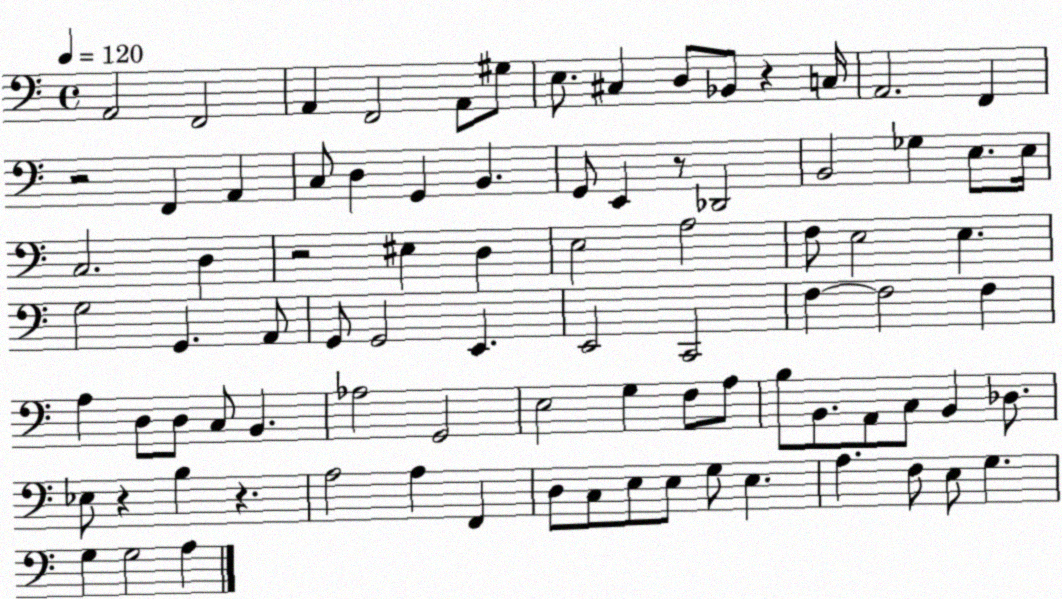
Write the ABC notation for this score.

X:1
T:
M:C
L:1/8
Q:1/4=120
K:C clef=bass
A,,4 F,,4 | A,,2 F,,4 A,, ^G, | E,3/2 ^C,2 D, _B,, z2 =C,/2 | A,,6 F,,2 |
z4 F,,2 A,,2 | C, D,2 G,,2 B,,3 | G,, E,,2 z _D,,4 | B,,4 _G,2 E,3/2 E,/2 |
C,6 D,2 | z4 ^E,2 D,2 | E,4 A,4 | F, E,4 E,3 |
G,4 G,,3 A,, | G,, G,,4 E,,3 | E,,4 C,,4 | F,2- F,4 F,2 |
A,2 D, D, C, B,,3 | _A,4 G,,4 | E,4 G,2 F, A, | B, B,,3/2 A,, C, B,,2 _D,3/2 |
_E, z2 B,2 z3 | A,4 A,2 F,,2 | D, C, E, E, G, E,3 | A,3 F, E, G,3 |
G,2 G,4 A,2 |]